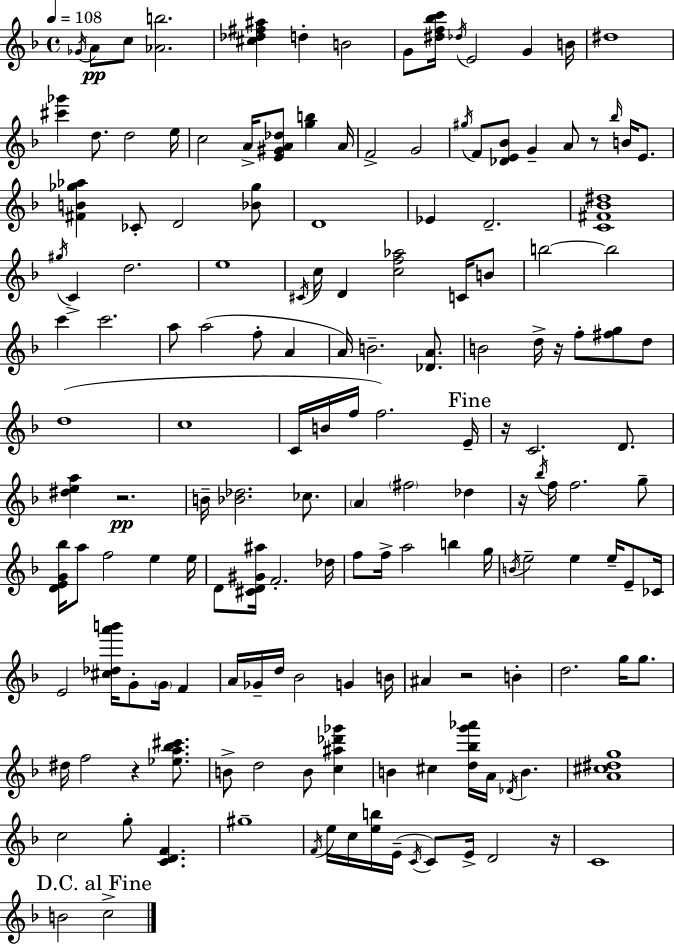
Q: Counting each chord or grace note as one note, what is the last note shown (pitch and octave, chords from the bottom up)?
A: C5